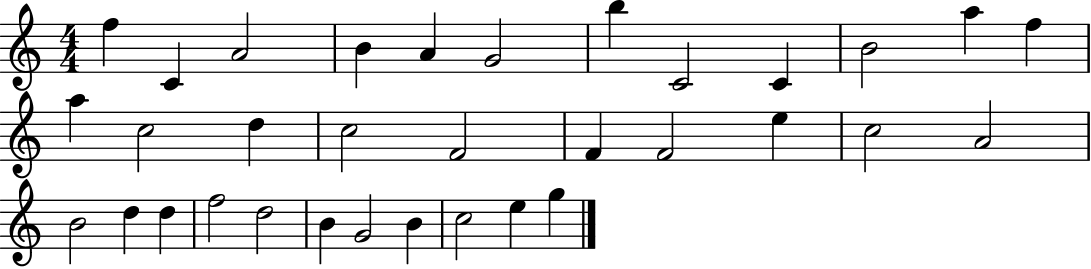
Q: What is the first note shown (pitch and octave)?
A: F5